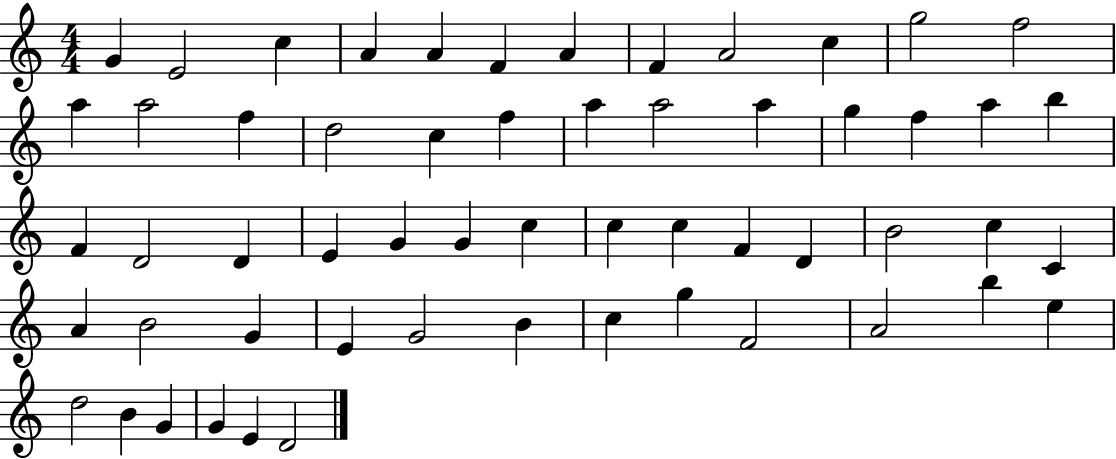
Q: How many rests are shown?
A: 0